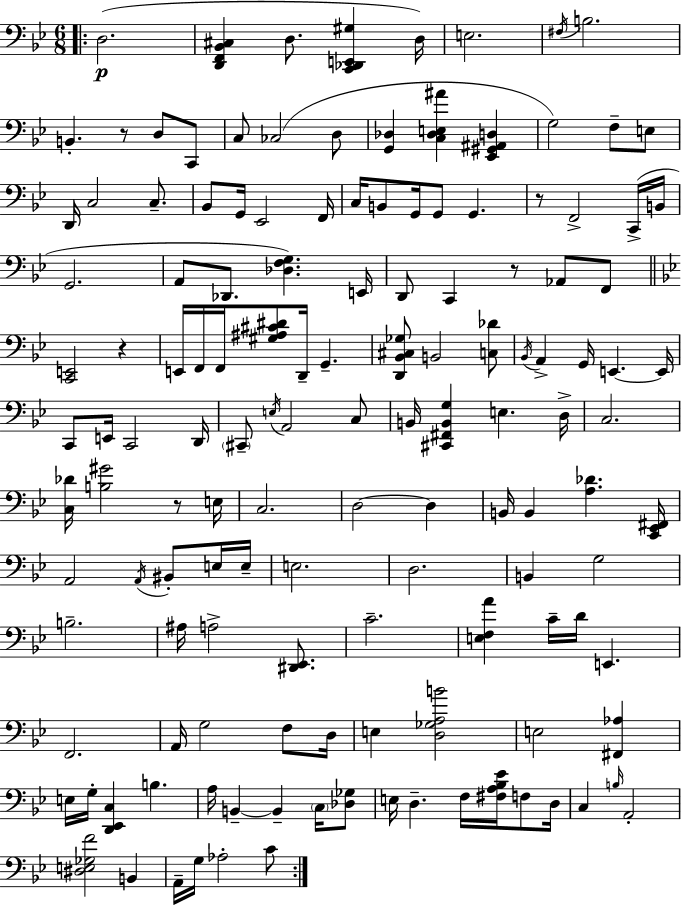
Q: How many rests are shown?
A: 5